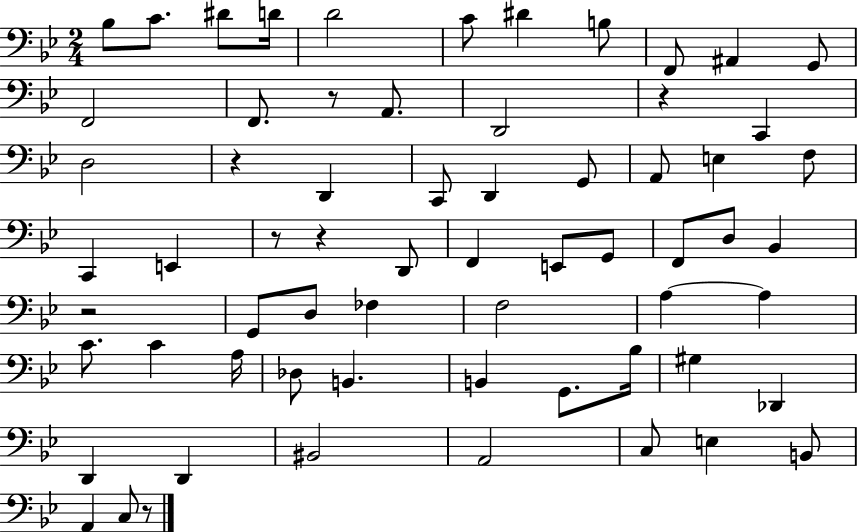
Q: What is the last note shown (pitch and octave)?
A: C3